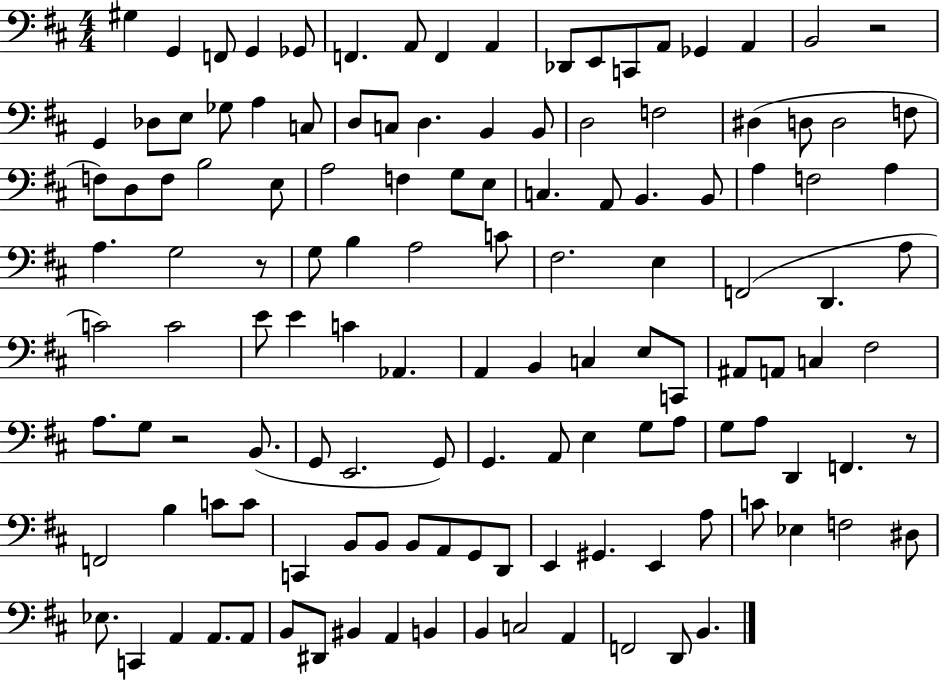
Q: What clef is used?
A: bass